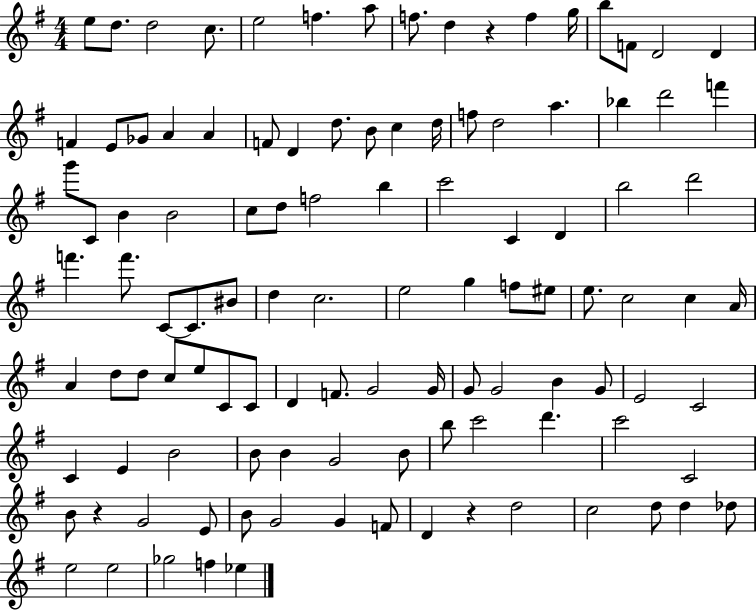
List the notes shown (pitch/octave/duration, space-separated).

E5/e D5/e. D5/h C5/e. E5/h F5/q. A5/e F5/e. D5/q R/q F5/q G5/s B5/e F4/e D4/h D4/q F4/q E4/e Gb4/e A4/q A4/q F4/e D4/q D5/e. B4/e C5/q D5/s F5/e D5/h A5/q. Bb5/q D6/h F6/q G6/e C4/e B4/q B4/h C5/e D5/e F5/h B5/q C6/h C4/q D4/q B5/h D6/h F6/q. F6/e. C4/e C4/e. B#4/e D5/q C5/h. E5/h G5/q F5/e E#5/e E5/e. C5/h C5/q A4/s A4/q D5/e D5/e C5/e E5/e C4/e C4/e D4/q F4/e. G4/h G4/s G4/e G4/h B4/q G4/e E4/h C4/h C4/q E4/q B4/h B4/e B4/q G4/h B4/e B5/e C6/h D6/q. C6/h C4/h B4/e R/q G4/h E4/e B4/e G4/h G4/q F4/e D4/q R/q D5/h C5/h D5/e D5/q Db5/e E5/h E5/h Gb5/h F5/q Eb5/q